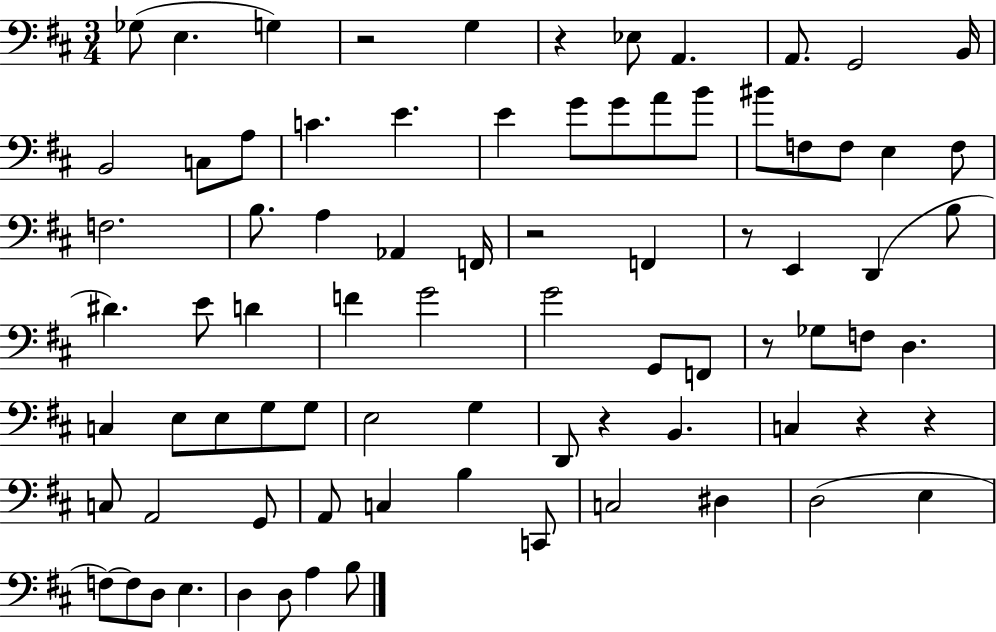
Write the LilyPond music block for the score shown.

{
  \clef bass
  \numericTimeSignature
  \time 3/4
  \key d \major
  ges8( e4. g4) | r2 g4 | r4 ees8 a,4. | a,8. g,2 b,16 | \break b,2 c8 a8 | c'4. e'4. | e'4 g'8 g'8 a'8 b'8 | bis'8 f8 f8 e4 f8 | \break f2. | b8. a4 aes,4 f,16 | r2 f,4 | r8 e,4 d,4( b8 | \break dis'4.) e'8 d'4 | f'4 g'2 | g'2 g,8 f,8 | r8 ges8 f8 d4. | \break c4 e8 e8 g8 g8 | e2 g4 | d,8 r4 b,4. | c4 r4 r4 | \break c8 a,2 g,8 | a,8 c4 b4 c,8 | c2 dis4 | d2( e4 | \break f8~) f8 d8 e4. | d4 d8 a4 b8 | \bar "|."
}